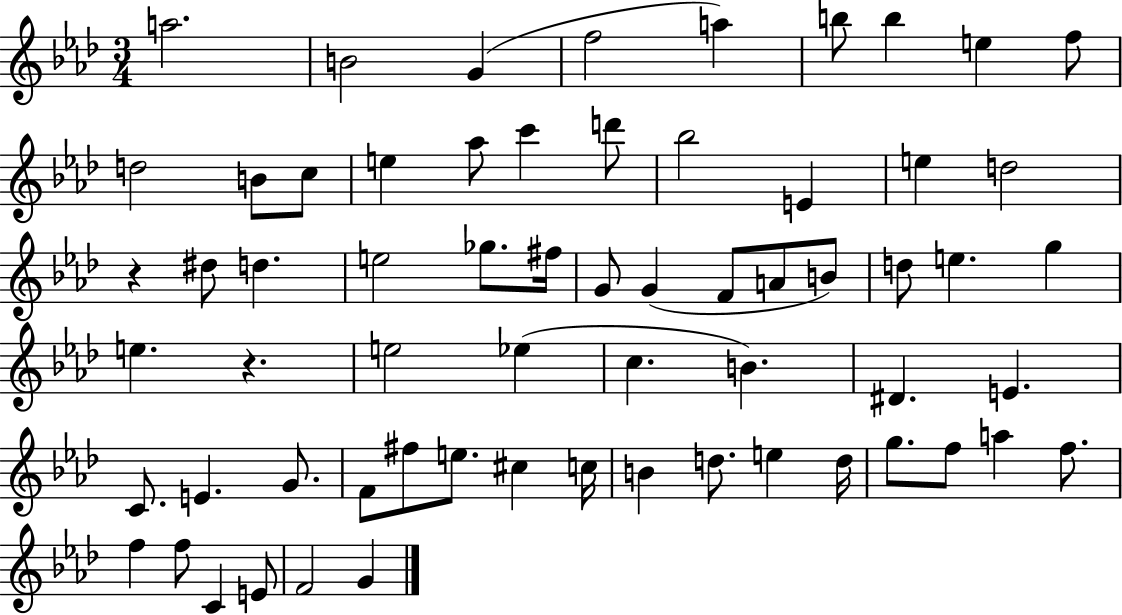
A5/h. B4/h G4/q F5/h A5/q B5/e B5/q E5/q F5/e D5/h B4/e C5/e E5/q Ab5/e C6/q D6/e Bb5/h E4/q E5/q D5/h R/q D#5/e D5/q. E5/h Gb5/e. F#5/s G4/e G4/q F4/e A4/e B4/e D5/e E5/q. G5/q E5/q. R/q. E5/h Eb5/q C5/q. B4/q. D#4/q. E4/q. C4/e. E4/q. G4/e. F4/e F#5/e E5/e. C#5/q C5/s B4/q D5/e. E5/q D5/s G5/e. F5/e A5/q F5/e. F5/q F5/e C4/q E4/e F4/h G4/q